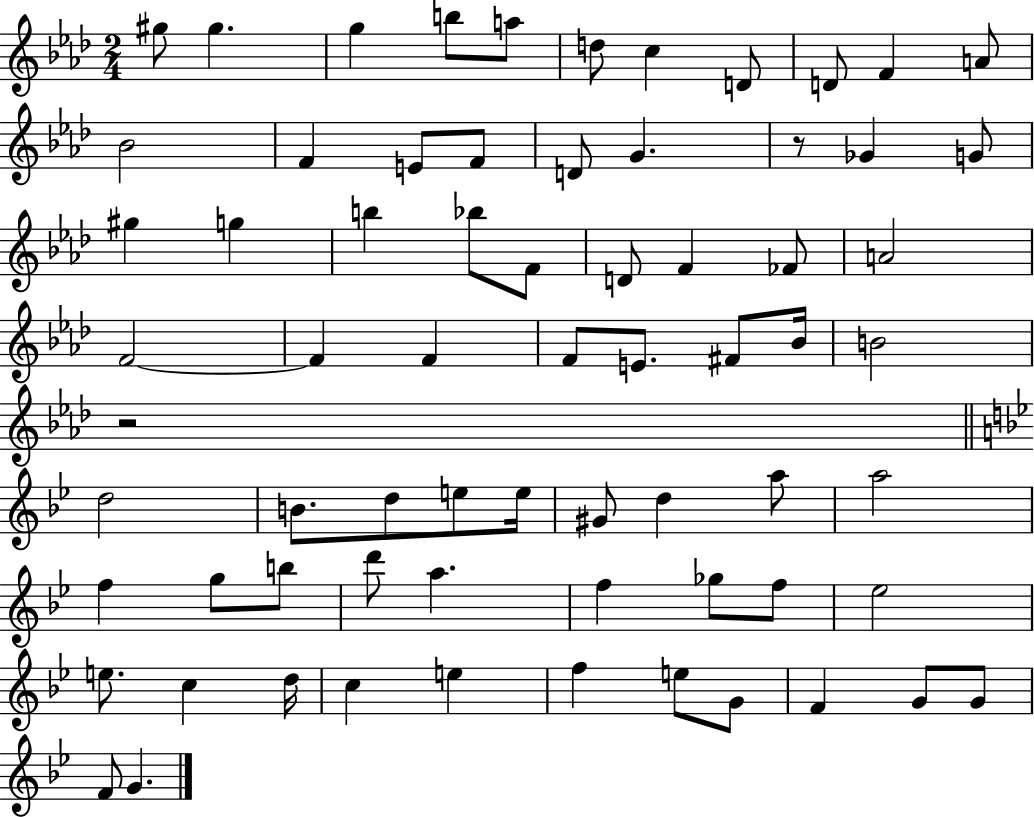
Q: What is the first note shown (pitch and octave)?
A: G#5